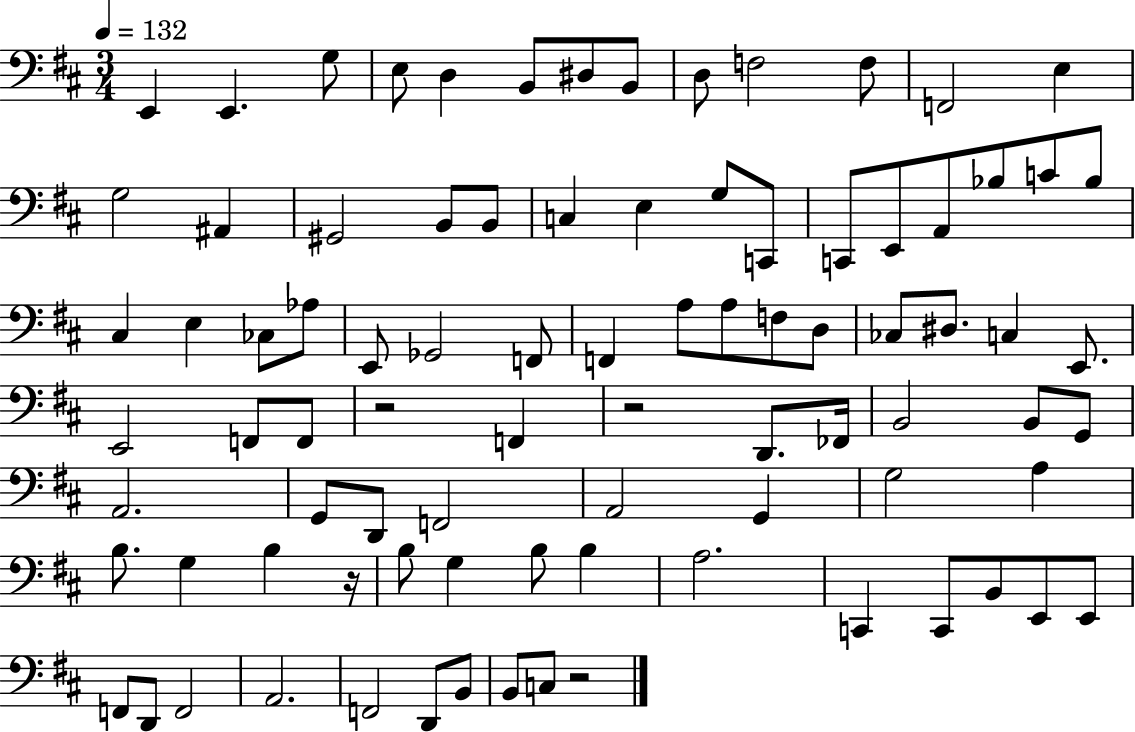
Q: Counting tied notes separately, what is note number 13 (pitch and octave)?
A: E3